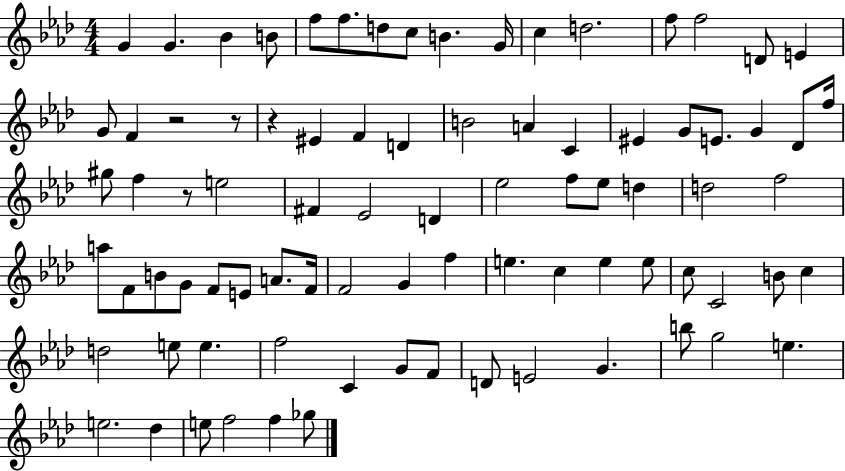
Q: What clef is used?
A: treble